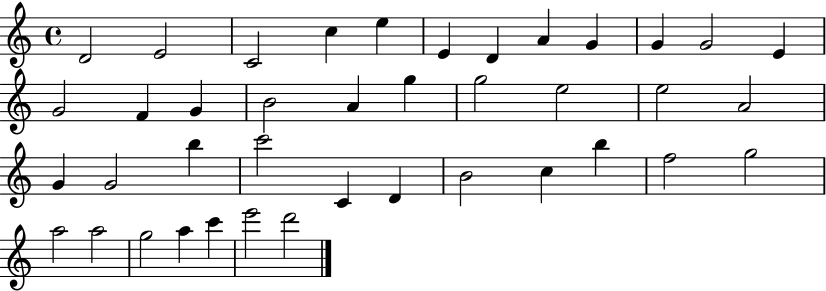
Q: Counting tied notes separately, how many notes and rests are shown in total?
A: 40